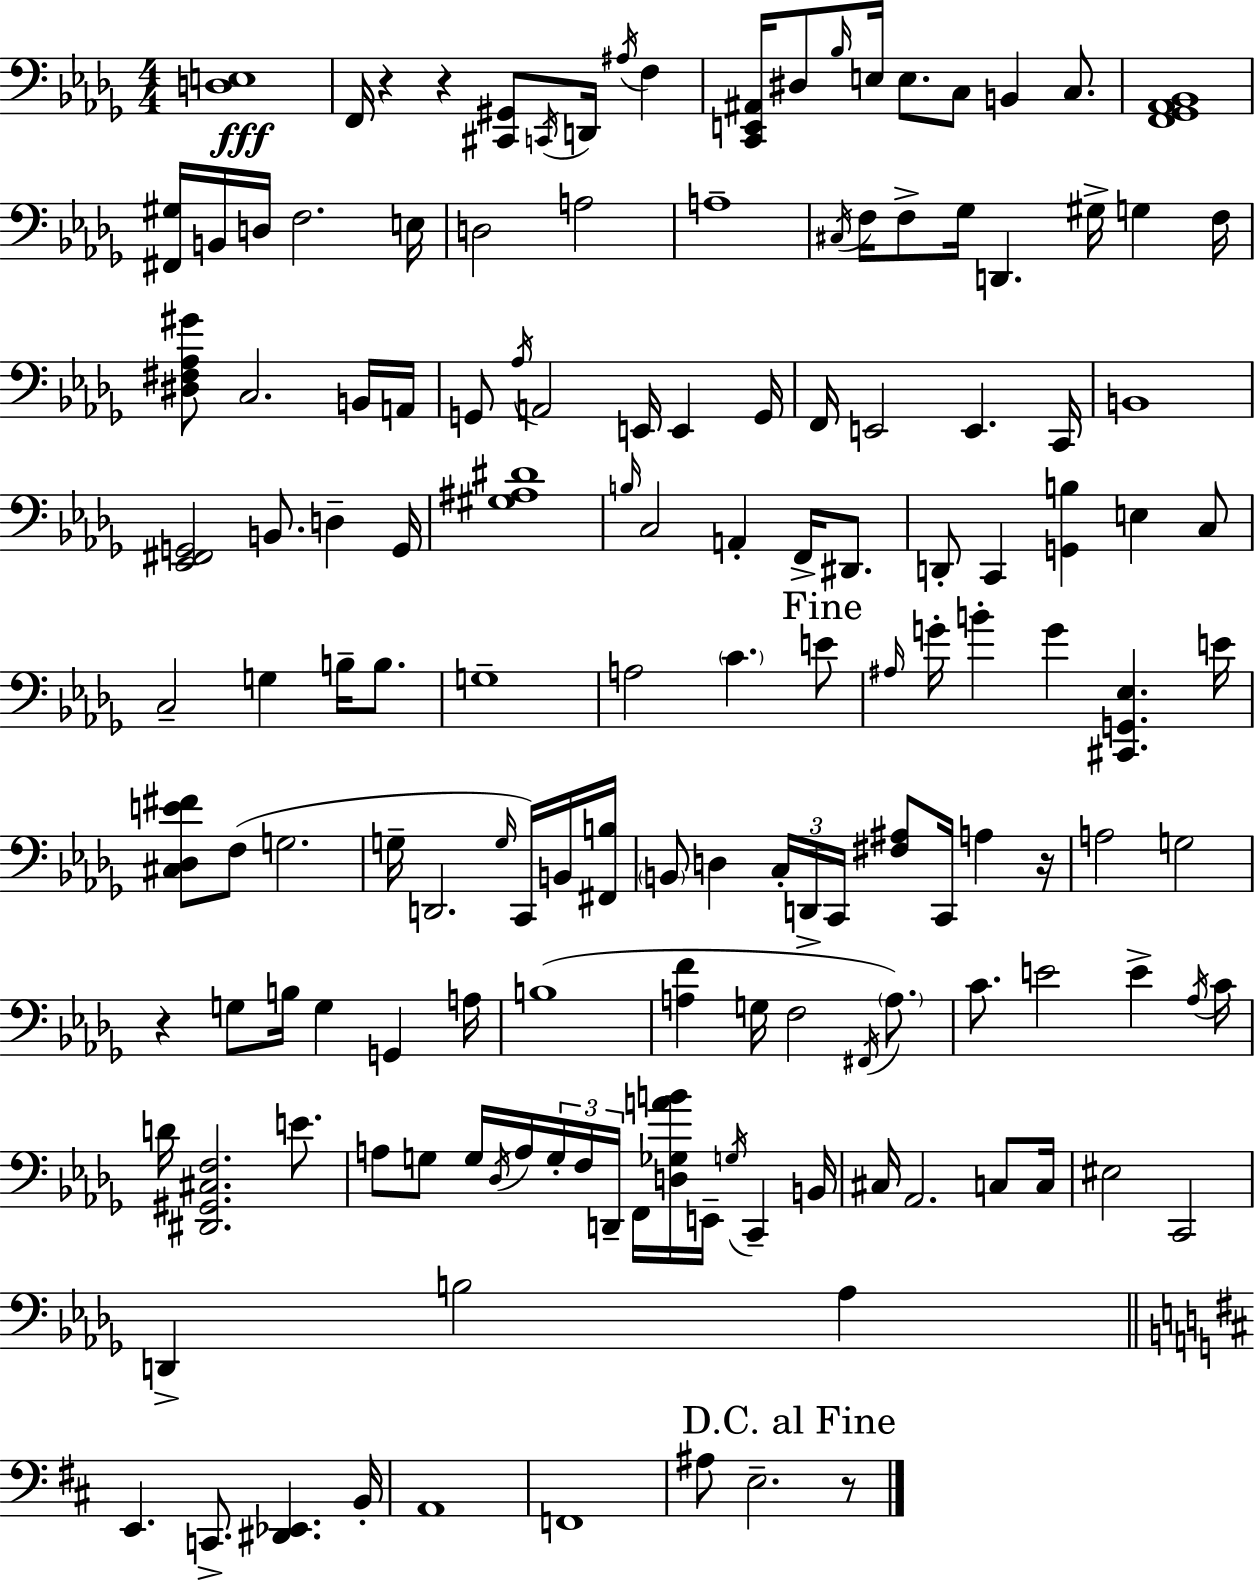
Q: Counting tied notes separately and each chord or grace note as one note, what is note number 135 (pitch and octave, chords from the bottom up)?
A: D2